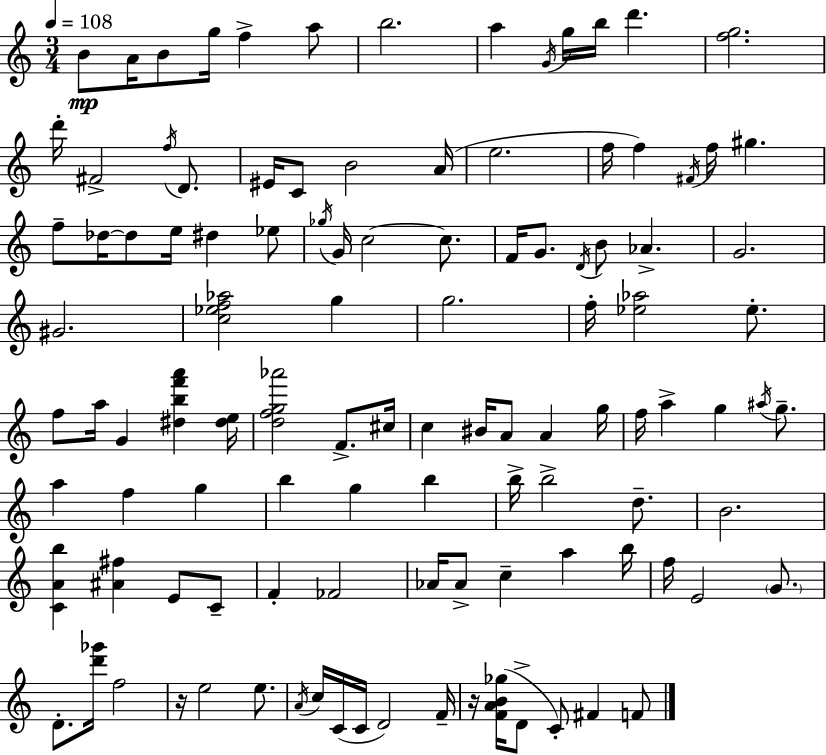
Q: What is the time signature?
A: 3/4